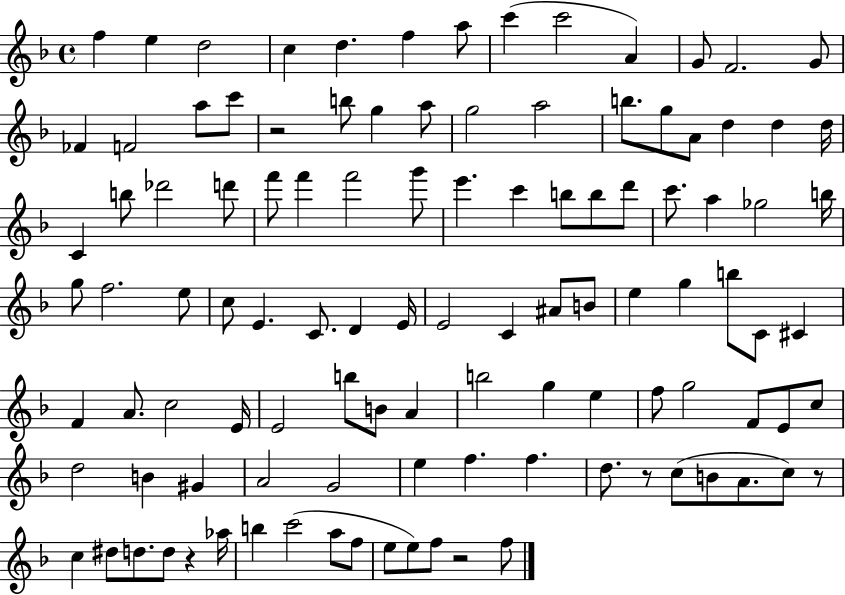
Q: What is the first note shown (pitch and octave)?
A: F5